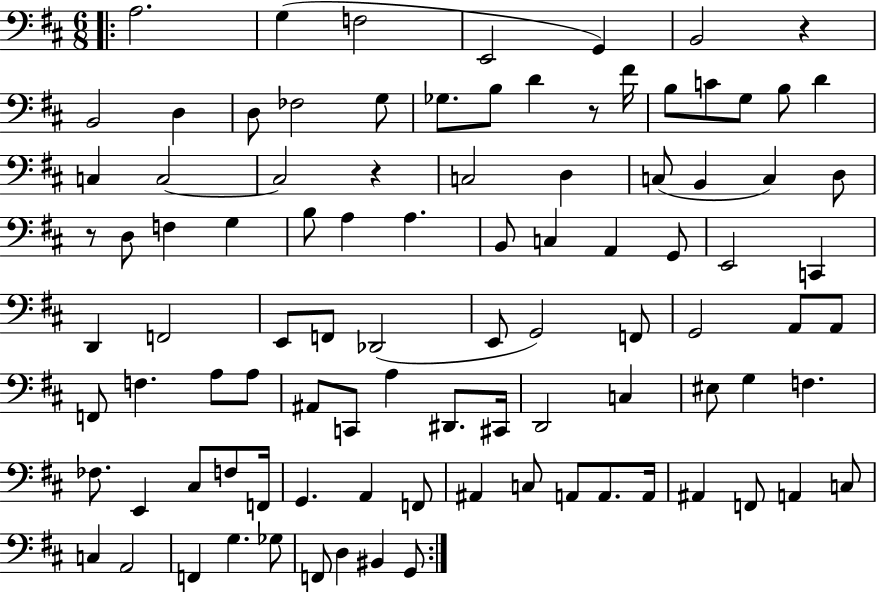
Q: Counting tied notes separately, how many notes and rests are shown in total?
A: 96